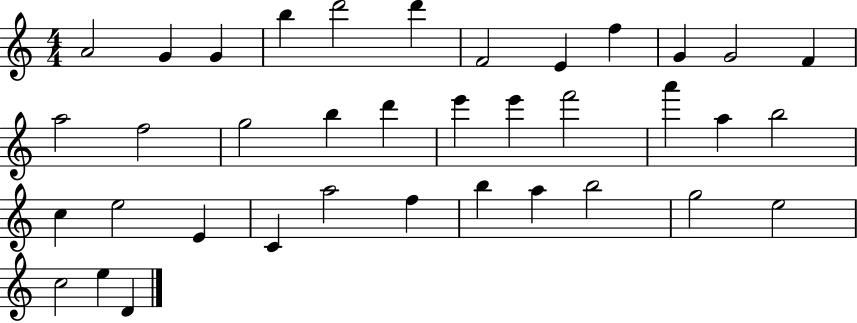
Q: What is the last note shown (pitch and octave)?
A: D4